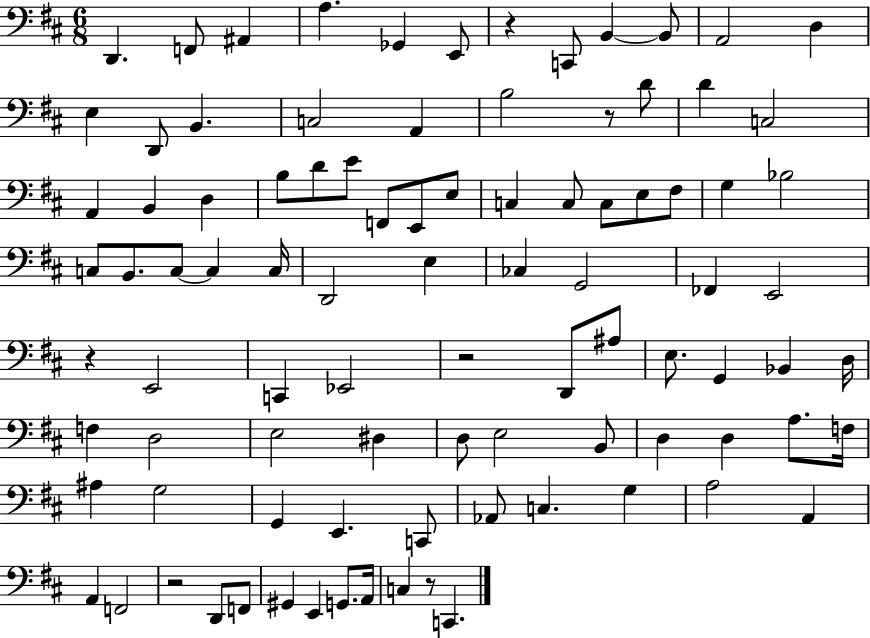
D2/q. F2/e A#2/q A3/q. Gb2/q E2/e R/q C2/e B2/q B2/e A2/h D3/q E3/q D2/e B2/q. C3/h A2/q B3/h R/e D4/e D4/q C3/h A2/q B2/q D3/q B3/e D4/e E4/e F2/e E2/e E3/e C3/q C3/e C3/e E3/e F#3/e G3/q Bb3/h C3/e B2/e. C3/e C3/q C3/s D2/h E3/q Cb3/q G2/h Fb2/q E2/h R/q E2/h C2/q Eb2/h R/h D2/e A#3/e E3/e. G2/q Bb2/q D3/s F3/q D3/h E3/h D#3/q D3/e E3/h B2/e D3/q D3/q A3/e. F3/s A#3/q G3/h G2/q E2/q. C2/e Ab2/e C3/q. G3/q A3/h A2/q A2/q F2/h R/h D2/e F2/e G#2/q E2/q G2/e. A2/s C3/q R/e C2/q.